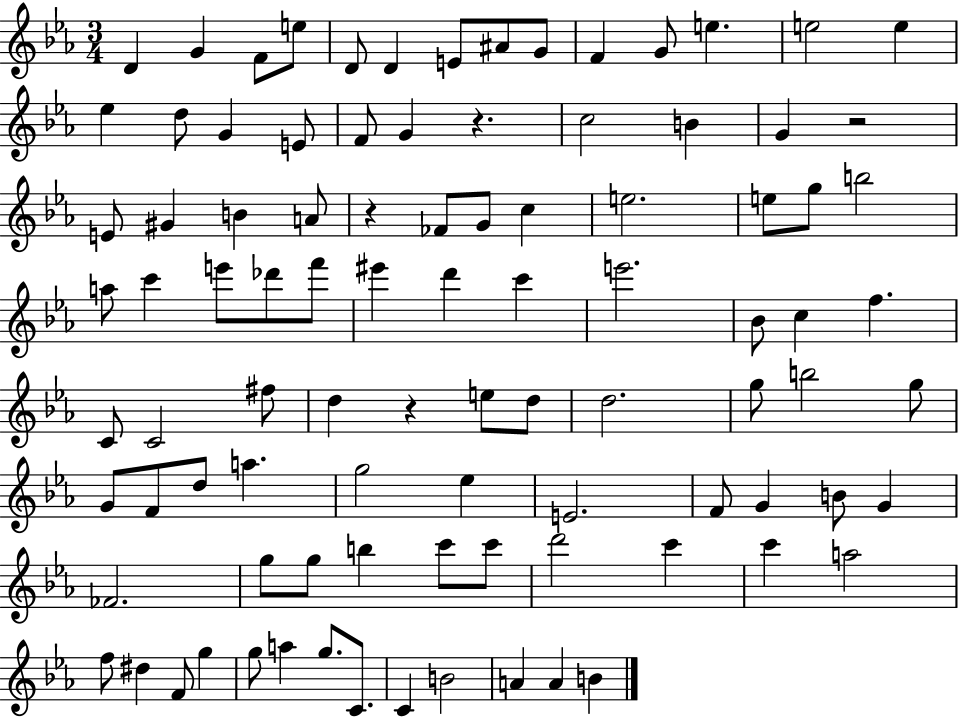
{
  \clef treble
  \numericTimeSignature
  \time 3/4
  \key ees \major
  d'4 g'4 f'8 e''8 | d'8 d'4 e'8 ais'8 g'8 | f'4 g'8 e''4. | e''2 e''4 | \break ees''4 d''8 g'4 e'8 | f'8 g'4 r4. | c''2 b'4 | g'4 r2 | \break e'8 gis'4 b'4 a'8 | r4 fes'8 g'8 c''4 | e''2. | e''8 g''8 b''2 | \break a''8 c'''4 e'''8 des'''8 f'''8 | eis'''4 d'''4 c'''4 | e'''2. | bes'8 c''4 f''4. | \break c'8 c'2 fis''8 | d''4 r4 e''8 d''8 | d''2. | g''8 b''2 g''8 | \break g'8 f'8 d''8 a''4. | g''2 ees''4 | e'2. | f'8 g'4 b'8 g'4 | \break fes'2. | g''8 g''8 b''4 c'''8 c'''8 | d'''2 c'''4 | c'''4 a''2 | \break f''8 dis''4 f'8 g''4 | g''8 a''4 g''8. c'8. | c'4 b'2 | a'4 a'4 b'4 | \break \bar "|."
}